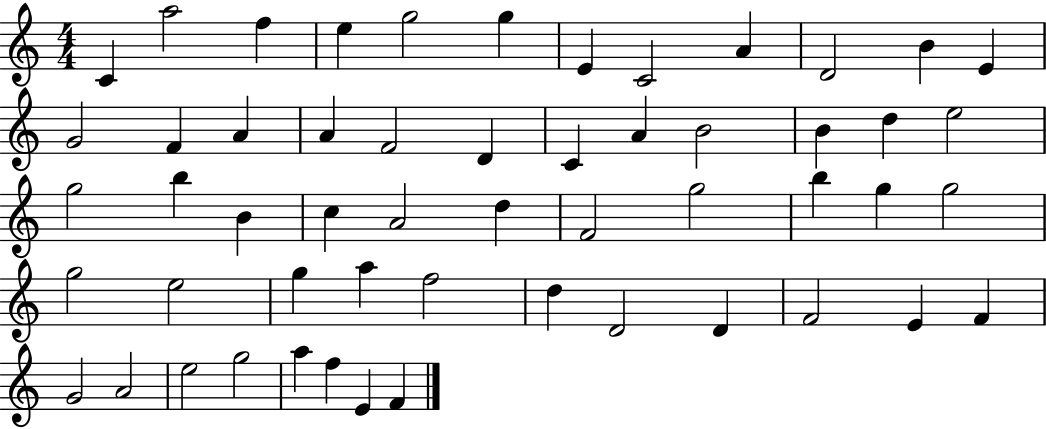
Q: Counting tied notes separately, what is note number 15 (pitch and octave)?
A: A4